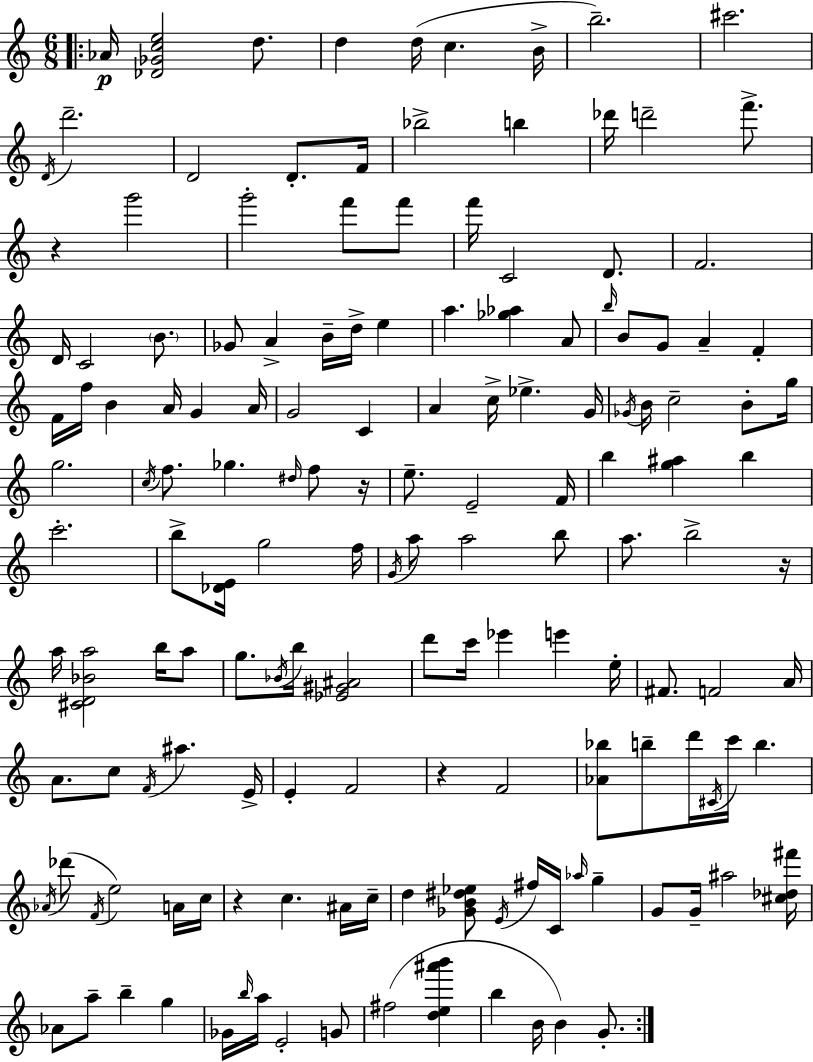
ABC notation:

X:1
T:
M:6/8
L:1/8
K:Am
|: !p!_A/2 [_D_Gce]4 =d3/2 | d2 (d/2 c3 !accent!B/2 | !tenuto!b6) | ^c'6 |
{/D/2} !tenuto!d'6 | D4 .D3/2 F/2 | !accent!_b4 =b2 | _d'/2 !tenuto!=d'4 !accent!f'3/2 |
z2 g'4 | .g'4 f' f' | f'/2 C4 D3/2 | F6 |
D/2 C4 B3/2 | _G !accent!A2 !tenuto!B/2 !accent!d/2 e2 | a3 [_g_a]2 =A | {b/2} B G !tenuto!A2 .F2 |
F/2 f/2 B2 A/2 G2 A/2 | G4 C2 | A2 !accent!c/2 !accent!_e3 G/2 | {/_G/2} B/2 !tenuto!c4 .B =g/2 |
g6 | {/c/2} f3/2 _g3 {^d/2} f z/2 | !tenuto!e3/2 !tenuto!E4 F/2 | b2 [g^a]2 b2 |
.c'6 | !accent!b [_DE]/2 g4 f/2 | {/G/2} a a4 b | a3/2 !accent!b4 z/2 |
a/2 [^CD_Ba]4 =b/2 a | g3/2 {/_B/2} =b/2 [_E^G^A]4 | d' c'/2 _e'2 =e'2 .=e/2 | ^F3/2 =F4 A/2 |
A3/2 c {/F/2} ^a3 !accent!E/2 | .E2 F4 | z2 F4 | [_A_b] !tenuto!=b d'/2 {/^C/2} =c'/2 =b3 |
{/_A/2} (_d' {/F/2} e4) =A/2 c/2 | z2 c3 ^A/2 !tenuto!c/2 | d2 [_GB^d_e] {/=E/2} ^f/2 C/2 {_a/2} !tenuto!=g2 | G !tenuto!G/2 ^a4 [^c_d^f']/2 |
_A !tenuto!=a !tenuto!b2 g2 | _G/2 {b/2} a/2 .E4 =G | (^f4 [de^a'b']2 | b2 B/2 B2) .G3/2 :|